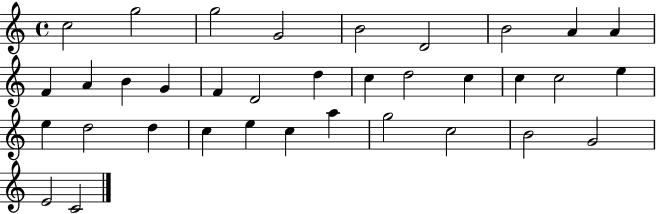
{
  \clef treble
  \time 4/4
  \defaultTimeSignature
  \key c \major
  c''2 g''2 | g''2 g'2 | b'2 d'2 | b'2 a'4 a'4 | \break f'4 a'4 b'4 g'4 | f'4 d'2 d''4 | c''4 d''2 c''4 | c''4 c''2 e''4 | \break e''4 d''2 d''4 | c''4 e''4 c''4 a''4 | g''2 c''2 | b'2 g'2 | \break e'2 c'2 | \bar "|."
}